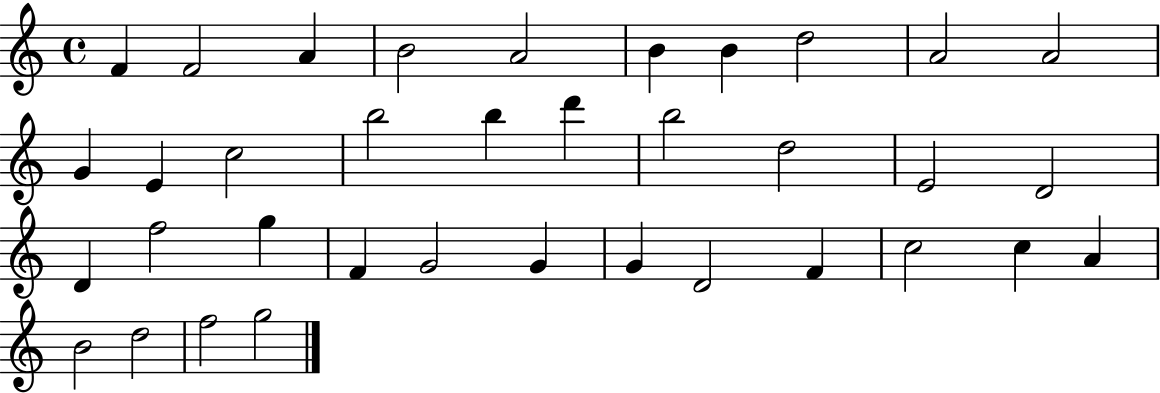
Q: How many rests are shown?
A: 0